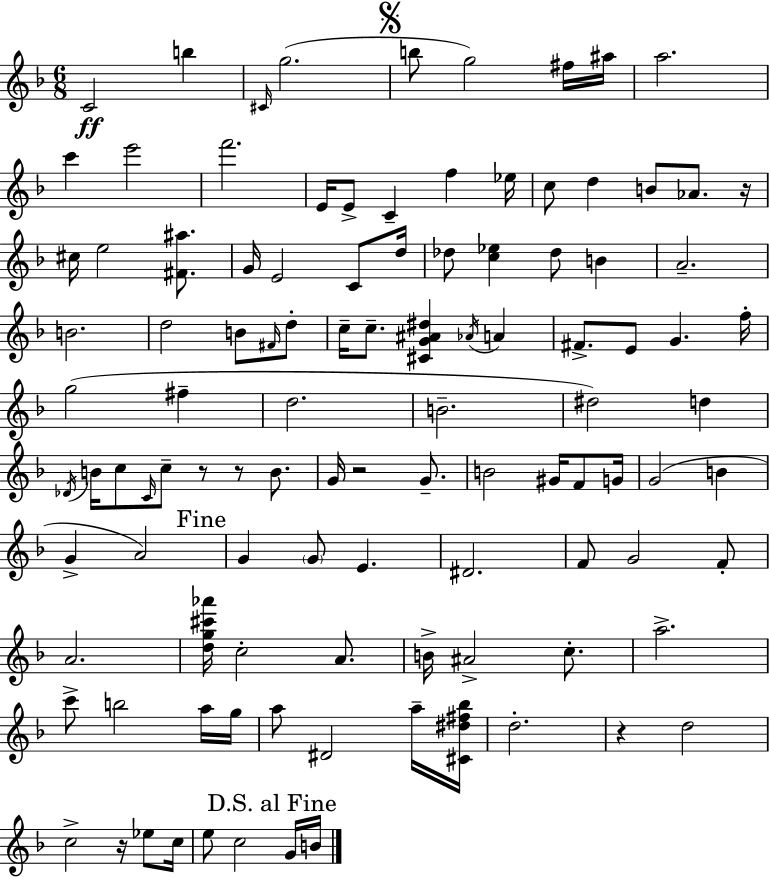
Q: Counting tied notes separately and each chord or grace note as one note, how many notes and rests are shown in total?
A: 107